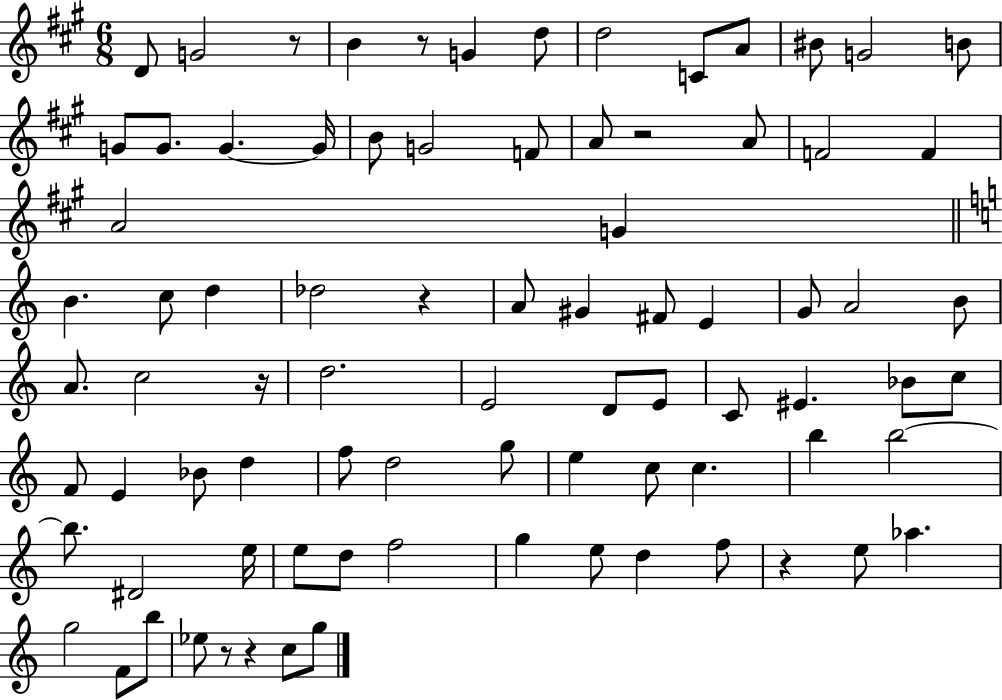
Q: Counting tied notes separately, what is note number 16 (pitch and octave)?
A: B4